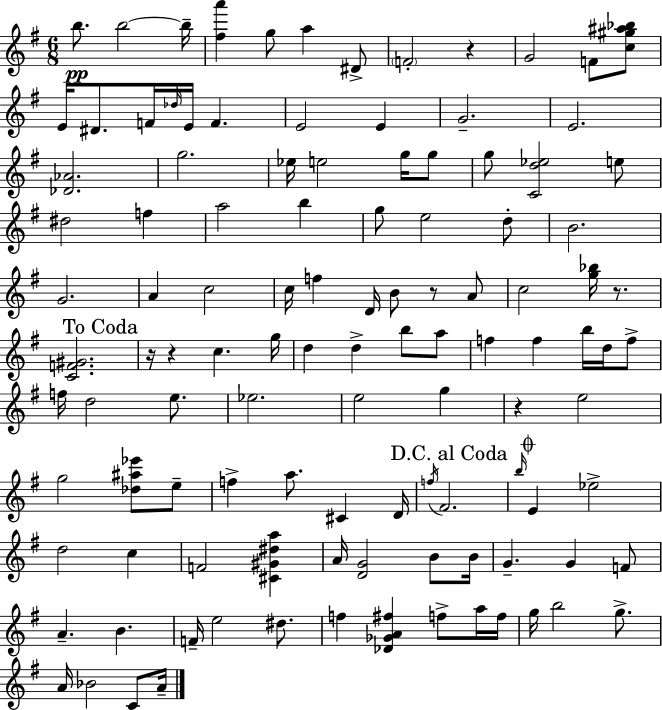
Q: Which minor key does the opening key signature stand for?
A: E minor